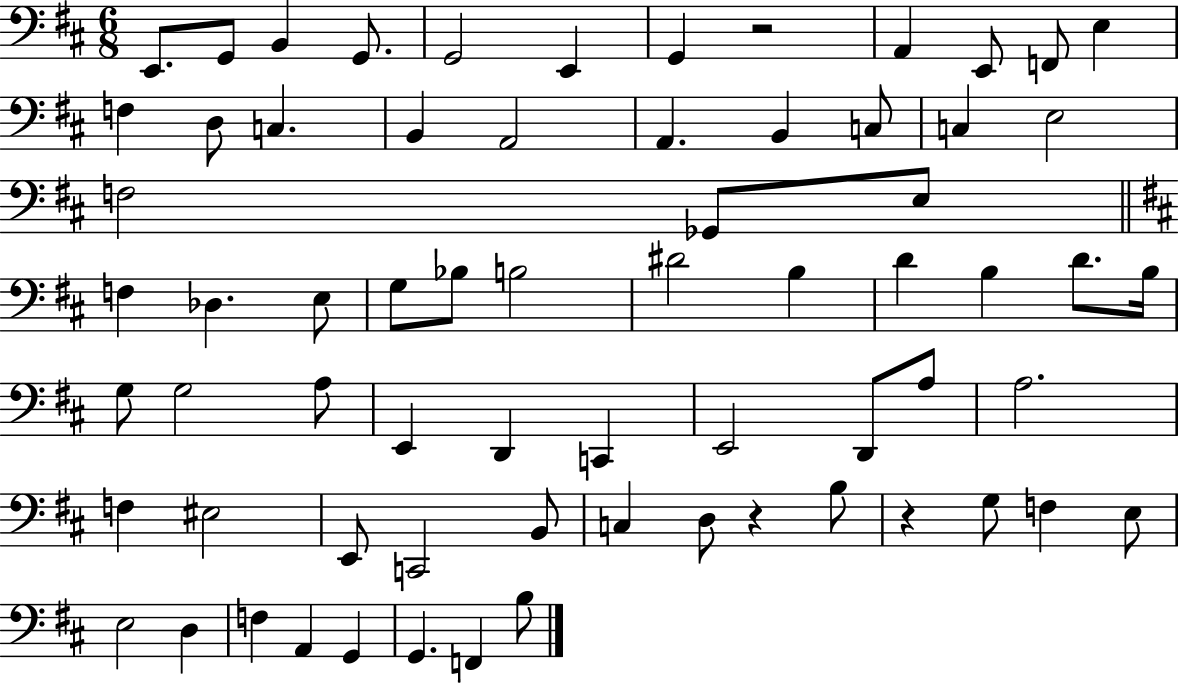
{
  \clef bass
  \numericTimeSignature
  \time 6/8
  \key d \major
  e,8. g,8 b,4 g,8. | g,2 e,4 | g,4 r2 | a,4 e,8 f,8 e4 | \break f4 d8 c4. | b,4 a,2 | a,4. b,4 c8 | c4 e2 | \break f2 ges,8 e8 | \bar "||" \break \key b \minor f4 des4. e8 | g8 bes8 b2 | dis'2 b4 | d'4 b4 d'8. b16 | \break g8 g2 a8 | e,4 d,4 c,4 | e,2 d,8 a8 | a2. | \break f4 eis2 | e,8 c,2 b,8 | c4 d8 r4 b8 | r4 g8 f4 e8 | \break e2 d4 | f4 a,4 g,4 | g,4. f,4 b8 | \bar "|."
}